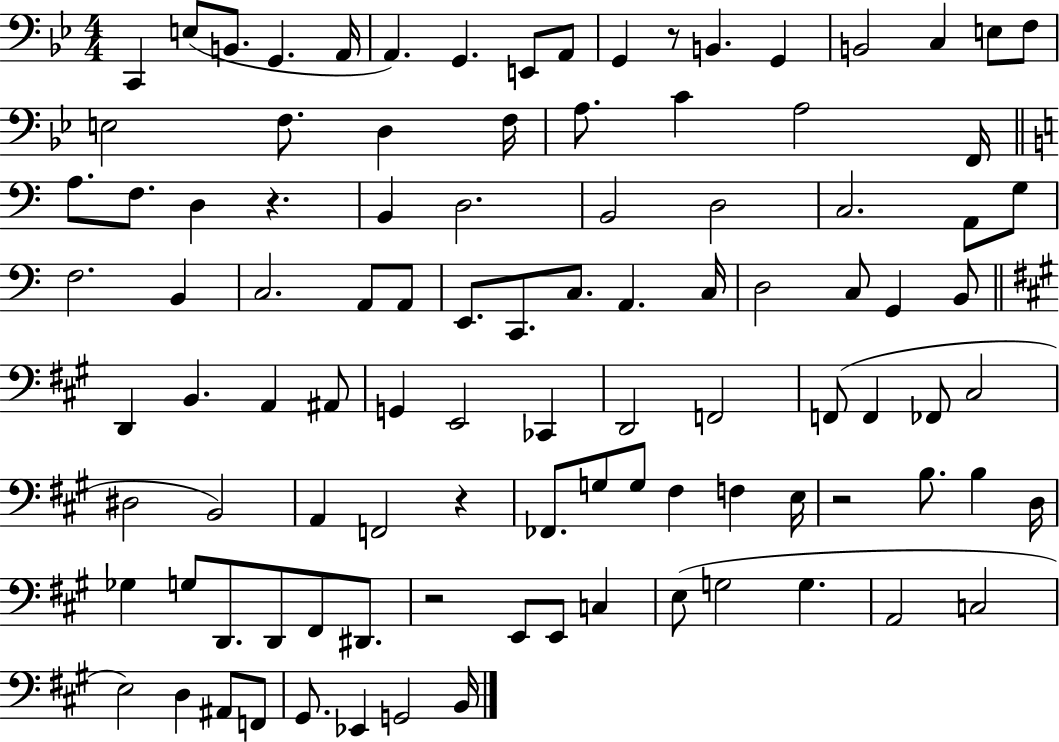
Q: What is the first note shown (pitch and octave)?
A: C2